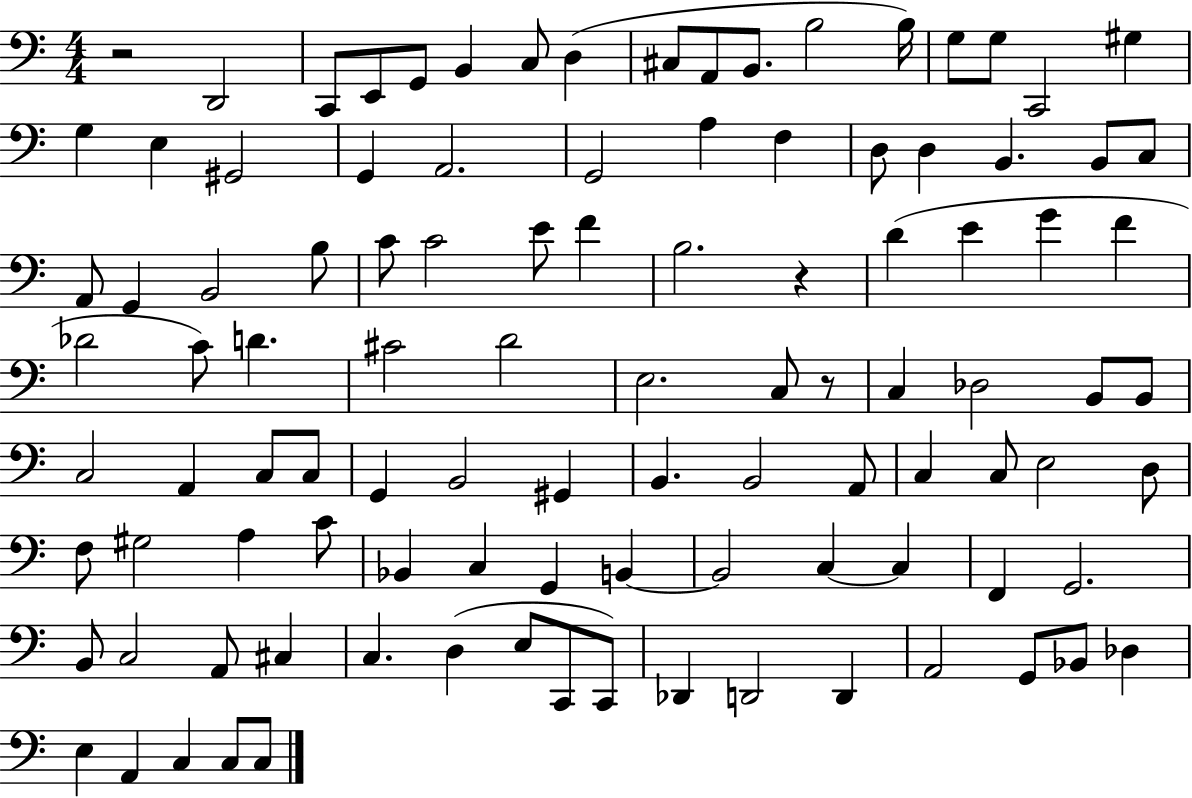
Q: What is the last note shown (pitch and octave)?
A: C3